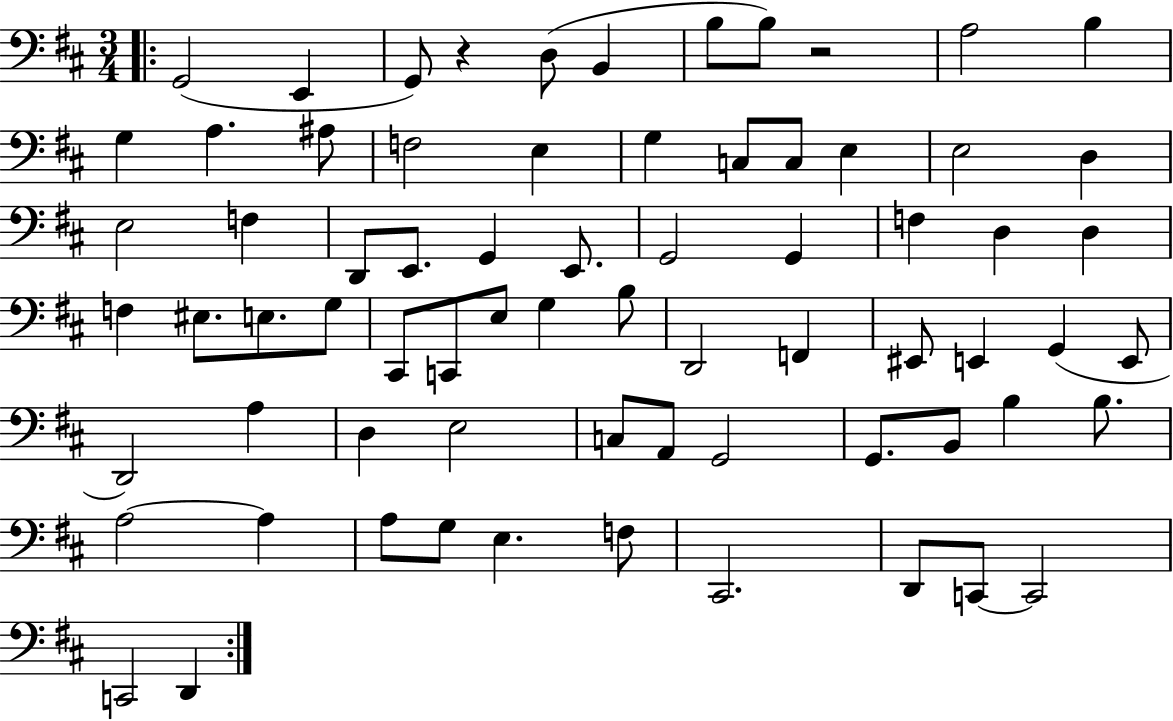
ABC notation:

X:1
T:
M:3/4
L:1/8
K:D clef=bass
|: (G,,4 E,,2 | G,,) z2 (D, B,,2 | B, B,) z4 | A,4 B,2 |
G,2 A,3 ^A, | =F,4 E,2 | G,2 =C, =C, E,2 | E,4 D,2 |
E,4 =F,2 | D,, E,,3/2 G,,2 E,,3/2 | G,,4 G,,2 | =F,2 D,2 D,2 |
=F,2 ^E,3/2 =E,3/2 G, | C,, =C,, E, G,2 B, | D,,4 =F,,2 | ^E,, =E,,2 (G,,2 =E,, |
D,,4) A,2 | D,2 E,4 | =C, A,, G,,4 | G,,3/2 B,, B,2 B,3/2 |
A,4- A,2 | A, G, E,3 =F, | C,,6 | D,, =C,,- =C,,4 |
=C,,4 D,,2 :|